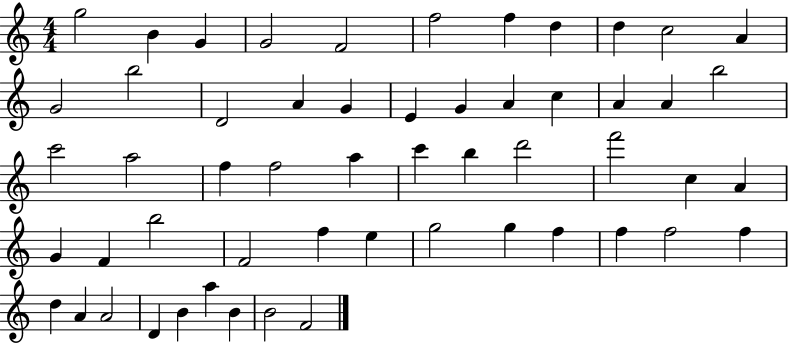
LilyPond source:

{
  \clef treble
  \numericTimeSignature
  \time 4/4
  \key c \major
  g''2 b'4 g'4 | g'2 f'2 | f''2 f''4 d''4 | d''4 c''2 a'4 | \break g'2 b''2 | d'2 a'4 g'4 | e'4 g'4 a'4 c''4 | a'4 a'4 b''2 | \break c'''2 a''2 | f''4 f''2 a''4 | c'''4 b''4 d'''2 | f'''2 c''4 a'4 | \break g'4 f'4 b''2 | f'2 f''4 e''4 | g''2 g''4 f''4 | f''4 f''2 f''4 | \break d''4 a'4 a'2 | d'4 b'4 a''4 b'4 | b'2 f'2 | \bar "|."
}